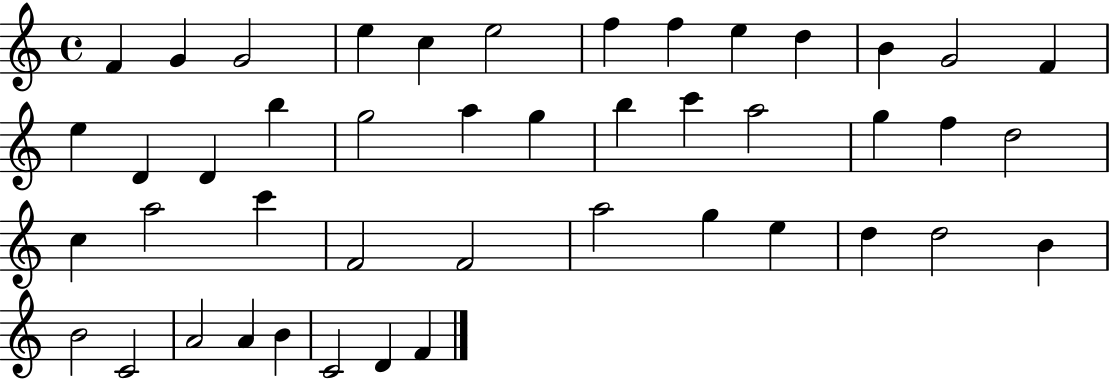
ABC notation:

X:1
T:
M:C
L:1/8
K:C
F2 G2 G4 | e2 c2 e4 | f2 f2 e2 d2 | B2 G4 F2 |
e2 D2 D2 b2 | g4 a2 g2 | b2 c'2 a4 | g2 f2 d4 |
c2 a4 c'2 | F4 F4 | a4 g2 e2 | d2 d4 B2 |
B4 C4 | A4 A2 B2 | C4 D2 F2 |]